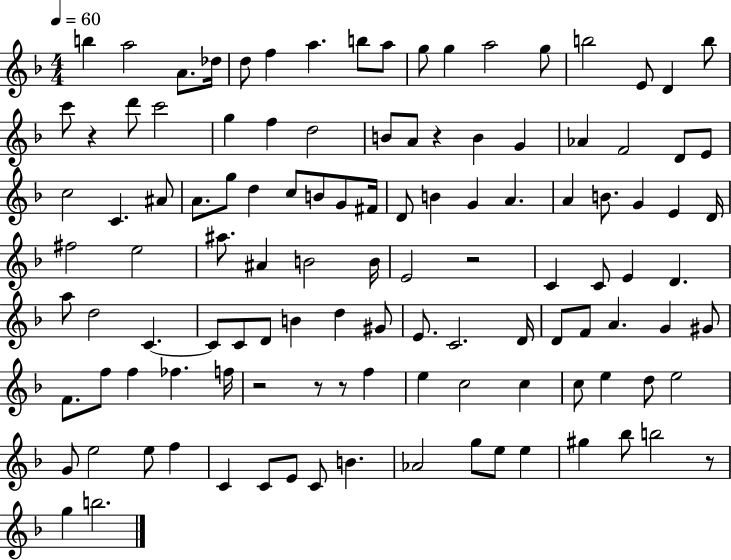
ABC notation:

X:1
T:
M:4/4
L:1/8
Q:1/4=60
K:F
=b2 a4 A3/2 _d/2 | d f2 a3 =b a | g g2 a4 g | =b4 E D2 =b |
c' z2 d' c'4 | g2 f2 d4 | =B A z2 =B2 G2 | _A2 F4 D E |
c4 C3 ^A | A3/2 g d2 c =B G ^F/2 | D =B2 G2 A3 | A2 =B3/2 G2 E2 D/2 |
^f4 e4 | ^a3/2 ^A2 =B4 =B/2 | E4 z4 | C2 C E2 D3 |
a d4 C3- | C C D =B2 d2 ^G | E3/2 C6 D/2 | D F A3 G2 ^G |
F3/2 f f2 _f3 =f/2 | z4 z z f2 | e2 c4 c2 | c e2 d e4 |
G e4 e f2 | C2 C E C =B3 | _A4 g e e2 | ^g2 b =b4 z |
g2 =b6 |]